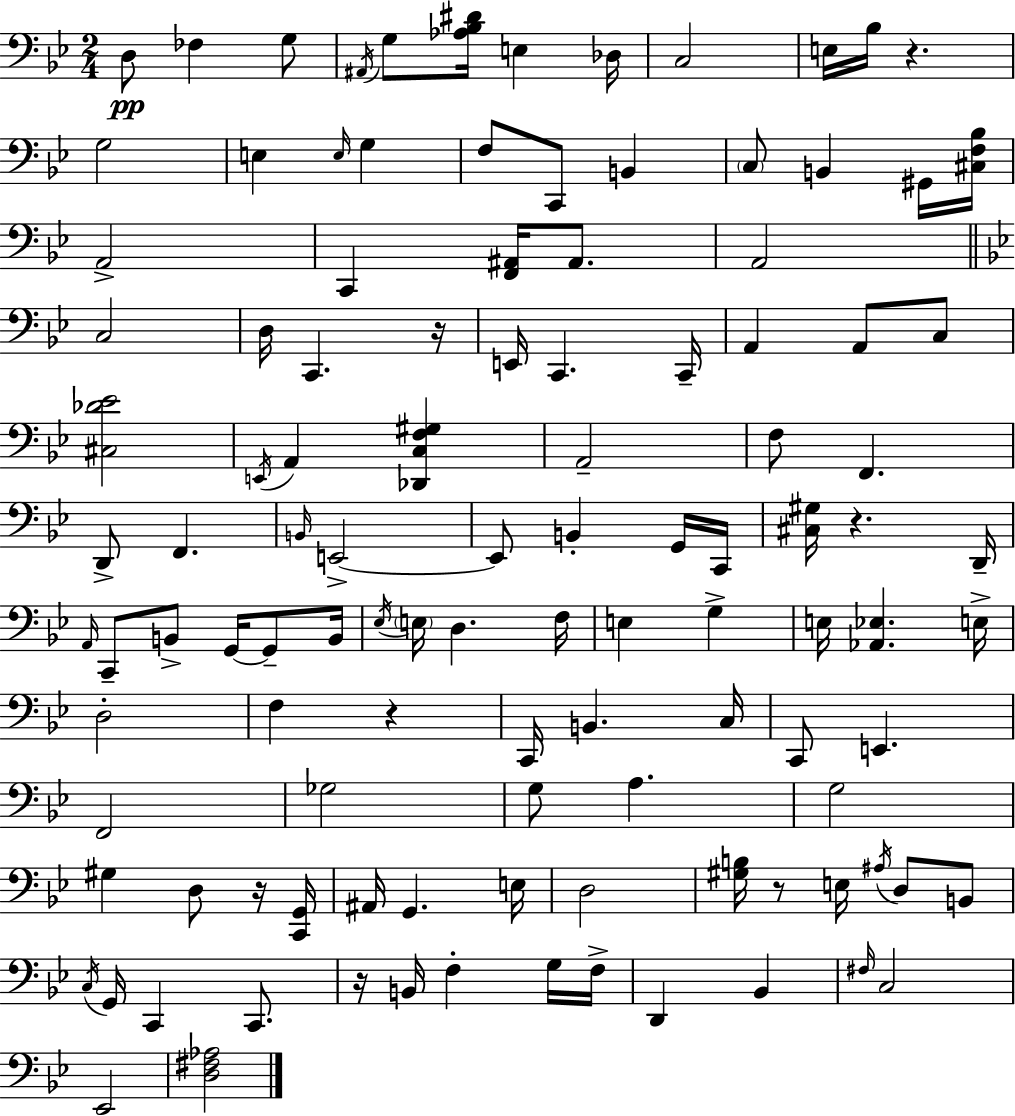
D3/e Fb3/q G3/e {A#2/s} G3/e [Ab3,Bb3,D#4]/s E3/q Db3/s C3/h E3/s Bb3/s R/q. G3/h E3/q {E3/s} G3/q F3/e C2/e B2/q C3/e B2/q G#2/s [C#3,F3,Bb3]/s A2/h C2/q [F2,A#2]/s A#2/e. A2/h C3/h D3/s C2/q. R/s E2/s C2/q. C2/s A2/q A2/e C3/e [C#3,Db4,Eb4]/h {E2/s} A2/q [Db2,C3,F3,G#3]/q A2/h F3/e F2/q. D2/e F2/q. {B2/s} E2/h E2/e B2/q G2/s C2/s [C#3,G#3]/s R/q. D2/s {A2/s} C2/e B2/e G2/s G2/e B2/s {Eb3/s} E3/s D3/q. F3/s E3/q G3/q E3/s [Ab2,Eb3]/q. E3/s D3/h F3/q R/q C2/s B2/q. C3/s C2/e E2/q. F2/h Gb3/h G3/e A3/q. G3/h G#3/q D3/e R/s [C2,G2]/s A#2/s G2/q. E3/s D3/h [G#3,B3]/s R/e E3/s {A#3/s} D3/e B2/e {C3/s} G2/s C2/q C2/e. R/s B2/s F3/q G3/s F3/s D2/q Bb2/q {F#3/s} C3/h Eb2/h [D3,F#3,Ab3]/h